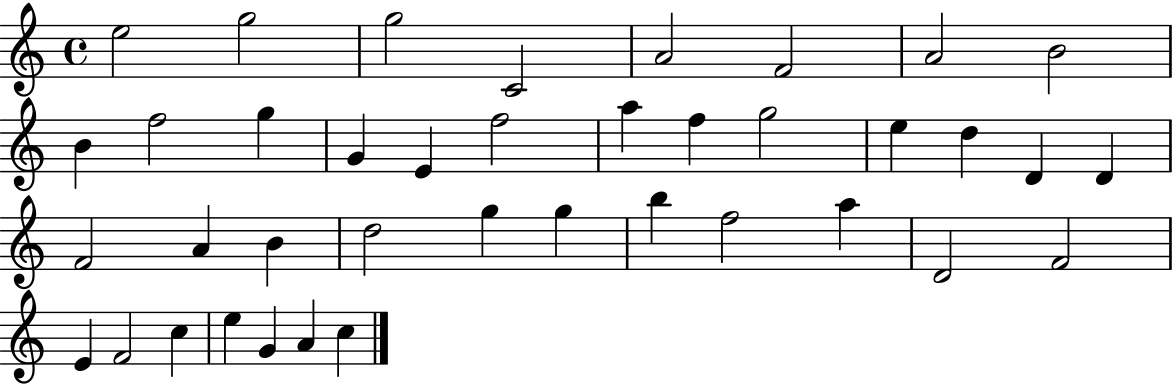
{
  \clef treble
  \time 4/4
  \defaultTimeSignature
  \key c \major
  e''2 g''2 | g''2 c'2 | a'2 f'2 | a'2 b'2 | \break b'4 f''2 g''4 | g'4 e'4 f''2 | a''4 f''4 g''2 | e''4 d''4 d'4 d'4 | \break f'2 a'4 b'4 | d''2 g''4 g''4 | b''4 f''2 a''4 | d'2 f'2 | \break e'4 f'2 c''4 | e''4 g'4 a'4 c''4 | \bar "|."
}